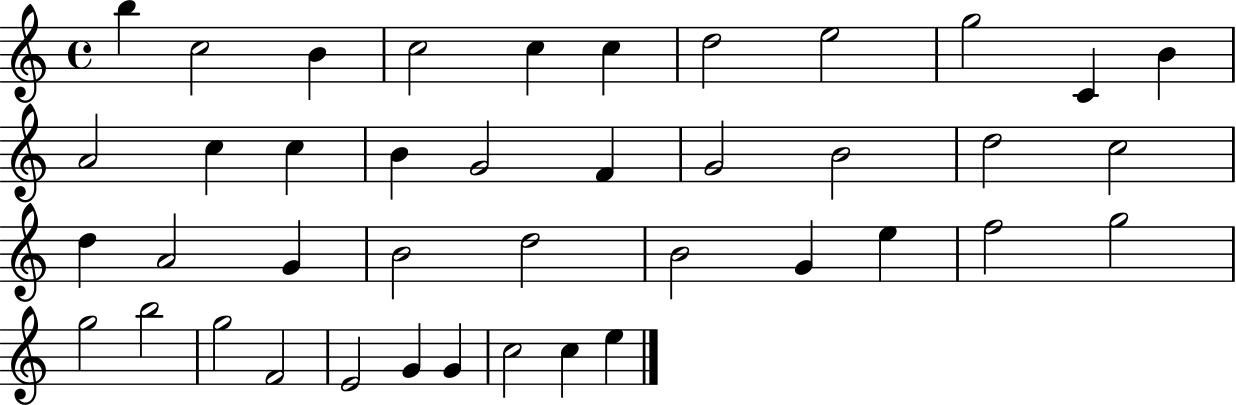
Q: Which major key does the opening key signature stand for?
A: C major